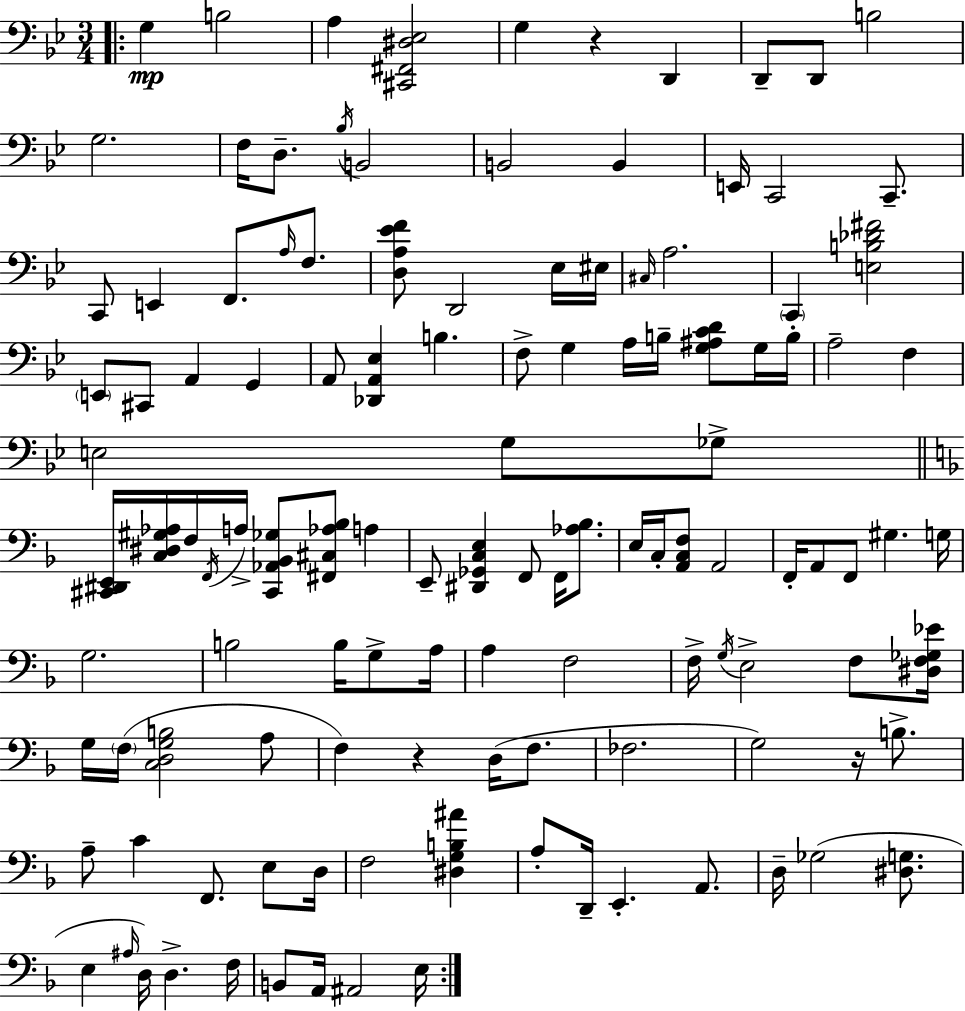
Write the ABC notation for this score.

X:1
T:
M:3/4
L:1/8
K:Bb clef=bass
|: !mp!G,2 =B,4 | A,2 [^C,,^F,,^D,E,]4 | G,2 z2 D,,2 | !tenuto!D,, D,, =B,4 |
G,6 | F,/2 !tenuto!D,3/2 {/B,/2} =B,,4 | =B,,4 =B,,2 | =E,,/2 C,,4 !tenuto!C,,3/2 |
C,, =E,,2 F,,3/2 {A,/2} F,3/2 | [D,A,EF] D,,4 E,/2 ^E,/2 | {^C,/2} A,6 | C,,2 [=E,=B,_D^F]4 |
=E,, ^C,, A,,2 G,,2 | A,, [_D,,A,,E,]2 =B,3 | !accent!F, G,2 A,/2 !tenuto!=B,/2 [G,^A,CD] G,/2 .=B,/2 | !tenuto!A,4 F,2 |
=E,4 G, !accent!_G, ||
K:F clef=bass
[^C,,^D,,E,,]/2 [=C,^D,^G,_A,]/2 F,/2 {/F,,/2} !accent!=A,/2 [^C,,_A,,B,,_G,] [^F,,^C,_A,B,] =A,2 | !tenuto!E,, [^D,,_G,,C,E,]2 F,, F,,/2 [_A,B,]3/2 | E,/2 .C,/2 [A,,C,F,] A,,4 | .F,,/2 A,, F,, ^G,3 =G,/2 |
G,6 | =B,4 =B,/2 !accent!G, A,/2 | A,2 F,4 | !accent!F,/2 {/G,/2} !accent!E,4 F, [^D,F,_G,_E]/2 |
G,/2 (F,/2 [C,D,G,=B,]4 A, | F,2) z2 (D,/2 F,3/2 | _F,6 | G,4) z/2 !accent!=B,3/2 |
!tenuto!A, C2 F,,3/2 E, D,/2 | F,4 [^D,G,=B,^A]2 | .A, !tenuto!D,,/2 .E,,3 A,,3/2 | !tenuto!D,/2 (_G,4 [^D,=G,]3/2 |
E,2 {^A,/2} D,/2) !accent!D,3 F,/2 | =B,, A,,/2 ^A,,4 E,/2 :|